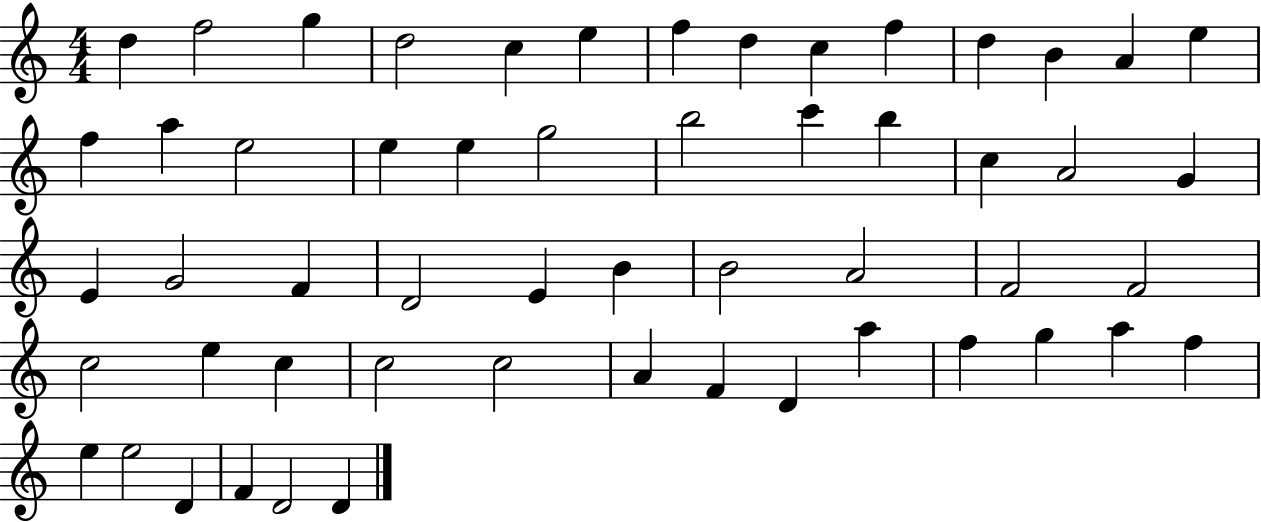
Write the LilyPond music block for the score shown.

{
  \clef treble
  \numericTimeSignature
  \time 4/4
  \key c \major
  d''4 f''2 g''4 | d''2 c''4 e''4 | f''4 d''4 c''4 f''4 | d''4 b'4 a'4 e''4 | \break f''4 a''4 e''2 | e''4 e''4 g''2 | b''2 c'''4 b''4 | c''4 a'2 g'4 | \break e'4 g'2 f'4 | d'2 e'4 b'4 | b'2 a'2 | f'2 f'2 | \break c''2 e''4 c''4 | c''2 c''2 | a'4 f'4 d'4 a''4 | f''4 g''4 a''4 f''4 | \break e''4 e''2 d'4 | f'4 d'2 d'4 | \bar "|."
}